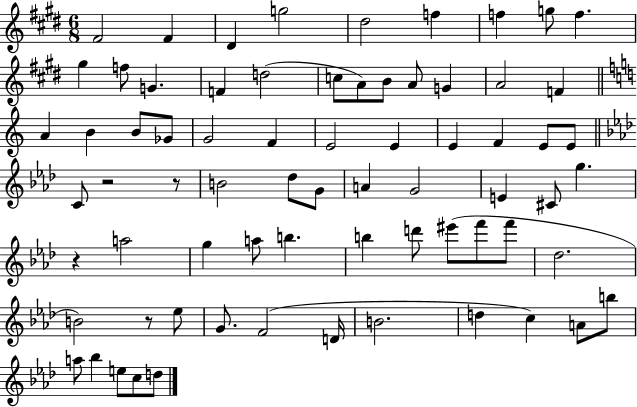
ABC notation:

X:1
T:
M:6/8
L:1/8
K:E
F4 F2 | D2 =g4 | d4 =f2 | =f2 =g =f3 |
g2 =f =G3 | =F2 (=d4 | =c A) B A =G2 | A4 =F2 ||
K:Am
A2 B2 B _G | G4 F2 | E4 E2 | E2 F2 E E ||
K:Fm
C z4 z | =B4 d G | =A2 G4 | =E2 ^C g3 |
z2 =a4 | g2 =a =b3 | =b2 =d' (^e' f' f' | d6 |
=B4) z e | G3/2 (F4 =D/2 | =B6 | =d2 c2) =A =b |
=a b2 =e c =d |]